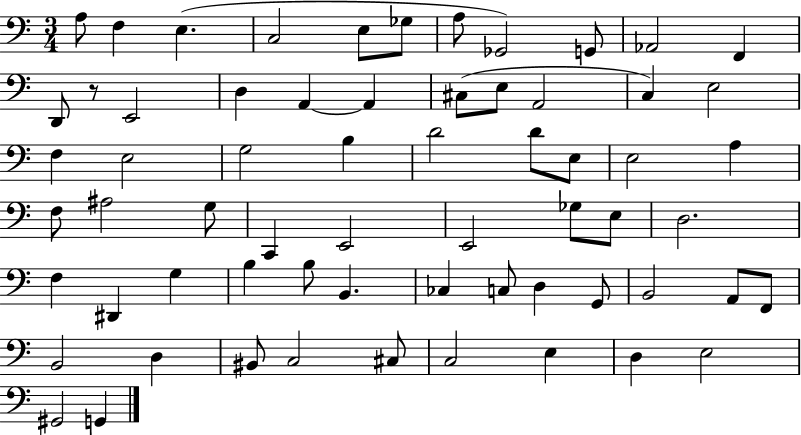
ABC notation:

X:1
T:
M:3/4
L:1/8
K:C clef=bass
A, F,2 (E,3 | C,4 E, _G, | A, _G,,4) =G,, | _A,,4 F,,2 |
D,, z E,,4 | D,2 A,,2- A,,2 | (^C, E, A,,4 | C,2) E,4 |
F,2 E,4 | G,4 B,2 | D4 D E, | E,4 A,2 |
F, ^A,4 G, | C,,2 E,,4 | E,,4 _G, E, | D,6 |
F,2 ^D,,2 G,2 | B,2 B, B,,3 | _C,2 =C, D,2 G,, | B,,4 A,, F,, |
B,,4 D,2 | ^B,, C,4 ^C, | C,4 E,2 | D,2 E,4 |
^G,,4 =G,,2 |]